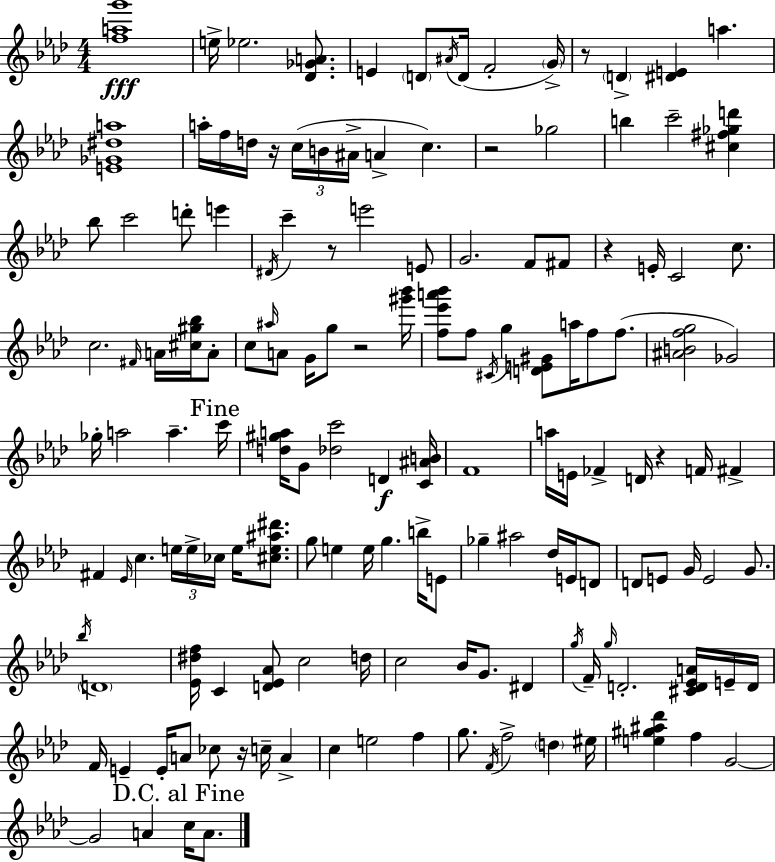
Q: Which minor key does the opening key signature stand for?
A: F minor